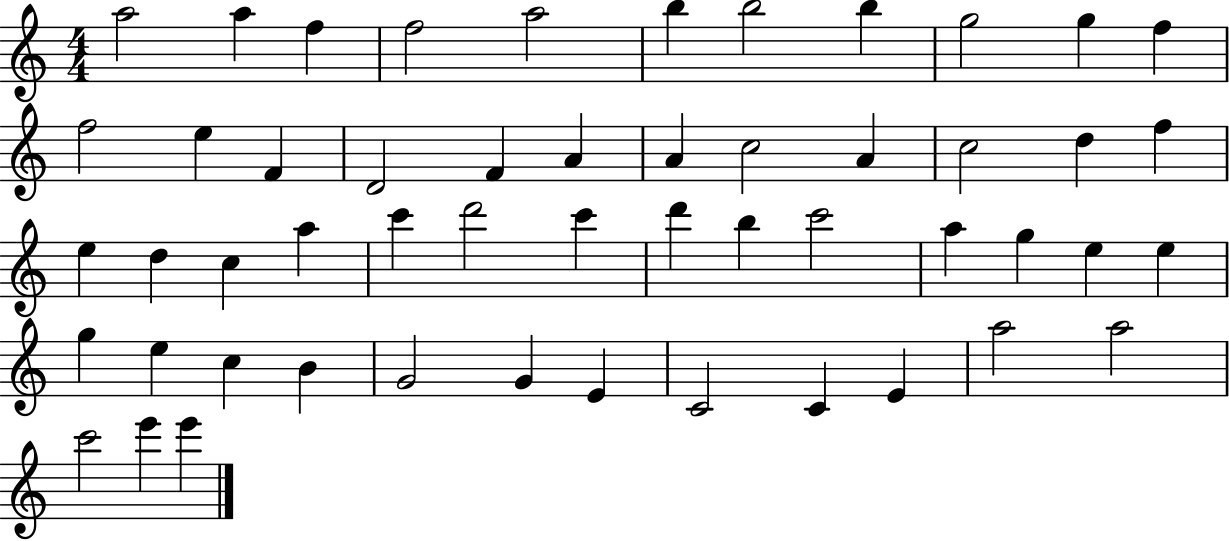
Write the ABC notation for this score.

X:1
T:
M:4/4
L:1/8
K:C
a4 a2 f2 | f4 a4 | b2 b4 b2 | g4 g2 f2 |
f4 e2 F2 | D4 F2 A2 | A2 c4 A2 | c4 d2 f2 |
e2 d2 c2 a2 | c'2 d'4 c'2 | d'2 b2 c'4 | a2 g2 e2 e2 |
g2 e2 c2 B2 | G4 G2 E2 | C4 C2 E2 | a4 a4 |
c'4 e'2 e'2 |]